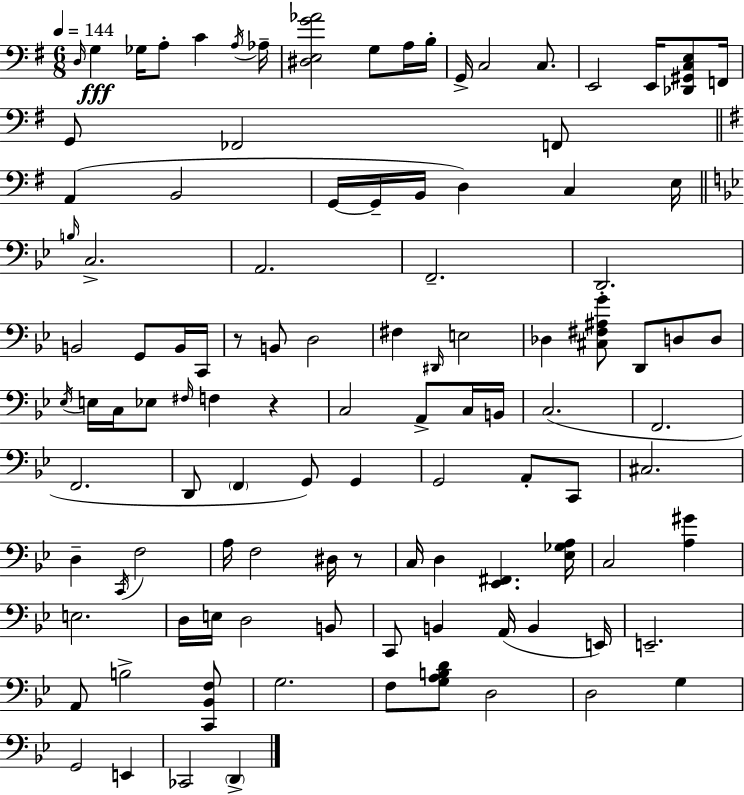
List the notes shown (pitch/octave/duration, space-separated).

{D3/s} G3/q Gb3/s A3/e C4/q {A3/s} Ab3/s [D#3,E3,G4,Ab4]/h G3/e A3/s B3/s G2/s C3/h C3/e. E2/h E2/s [Db2,G#2,C3,E3]/e F2/s G2/e Fb2/h F2/e A2/q B2/h G2/s G2/s B2/s D3/q C3/q E3/s {B3/s} C3/h. A2/h. F2/h. D2/h. B2/h G2/e B2/s C2/s R/e B2/e D3/h F#3/q {D#2/s} E3/h Db3/q [C#3,F#3,A#3,G4]/e D2/e D3/e D3/e {Eb3/s} E3/s C3/s Eb3/e {F#3/s} F3/q R/q C3/h A2/e C3/s B2/s C3/h. F2/h. F2/h. D2/e F2/q G2/e G2/q G2/h A2/e C2/e C#3/h. D3/q {C2/s} F3/h A3/s F3/h D#3/s R/e C3/s D3/q [Eb2,F#2]/q. [Eb3,Gb3,A3]/s C3/h [A3,G#4]/q E3/h. D3/s E3/s D3/h B2/e C2/e B2/q A2/s B2/q E2/s E2/h. A2/e B3/h [C2,Bb2,F3]/e G3/h. F3/e [G3,A3,B3,D4]/e D3/h D3/h G3/q G2/h E2/q Cb2/h D2/q